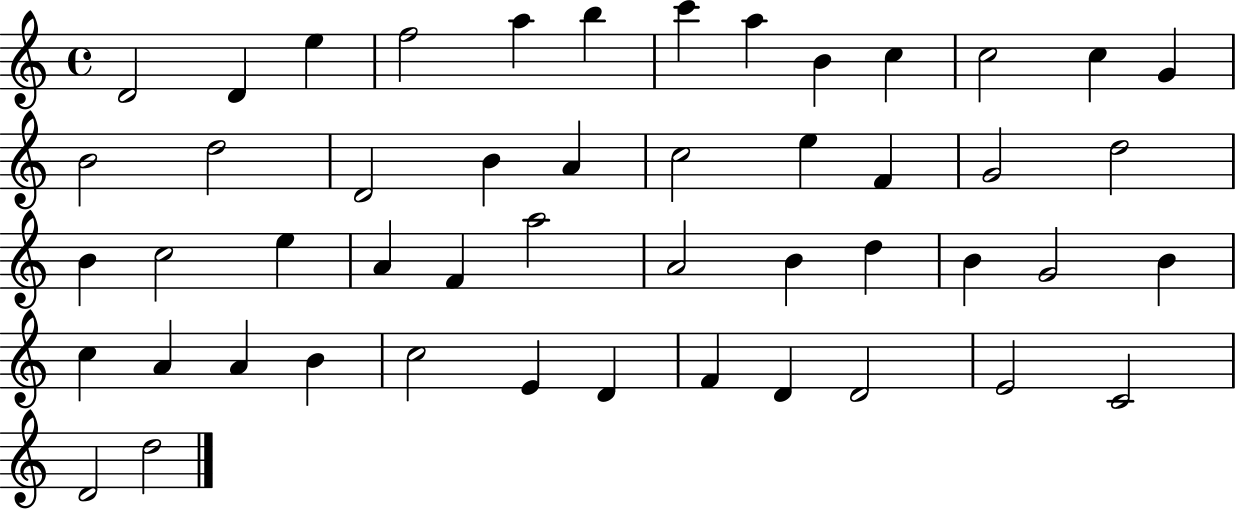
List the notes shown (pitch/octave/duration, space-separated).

D4/h D4/q E5/q F5/h A5/q B5/q C6/q A5/q B4/q C5/q C5/h C5/q G4/q B4/h D5/h D4/h B4/q A4/q C5/h E5/q F4/q G4/h D5/h B4/q C5/h E5/q A4/q F4/q A5/h A4/h B4/q D5/q B4/q G4/h B4/q C5/q A4/q A4/q B4/q C5/h E4/q D4/q F4/q D4/q D4/h E4/h C4/h D4/h D5/h